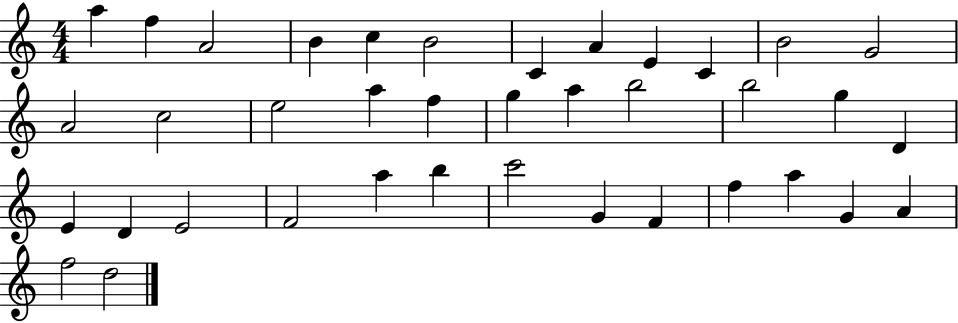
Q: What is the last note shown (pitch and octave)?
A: D5